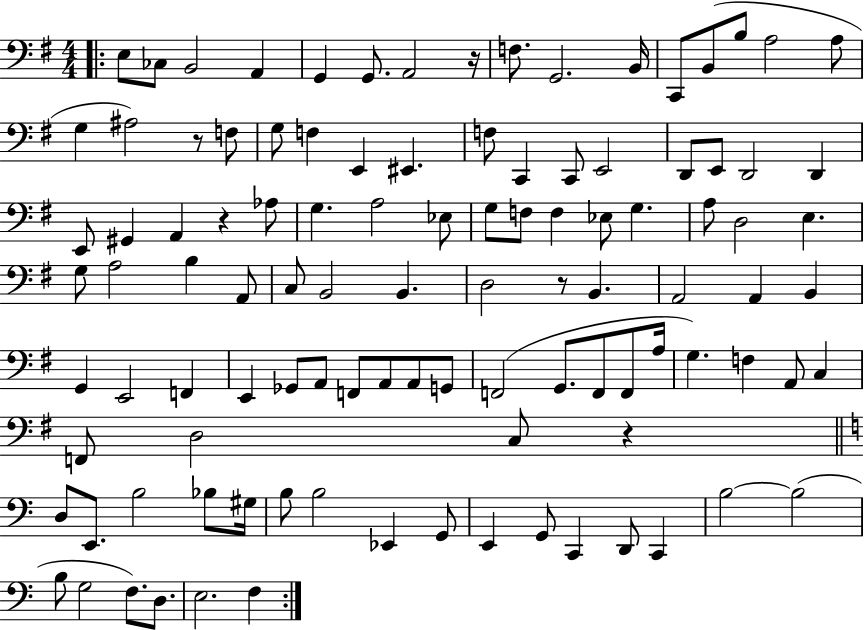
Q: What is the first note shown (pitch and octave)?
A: E3